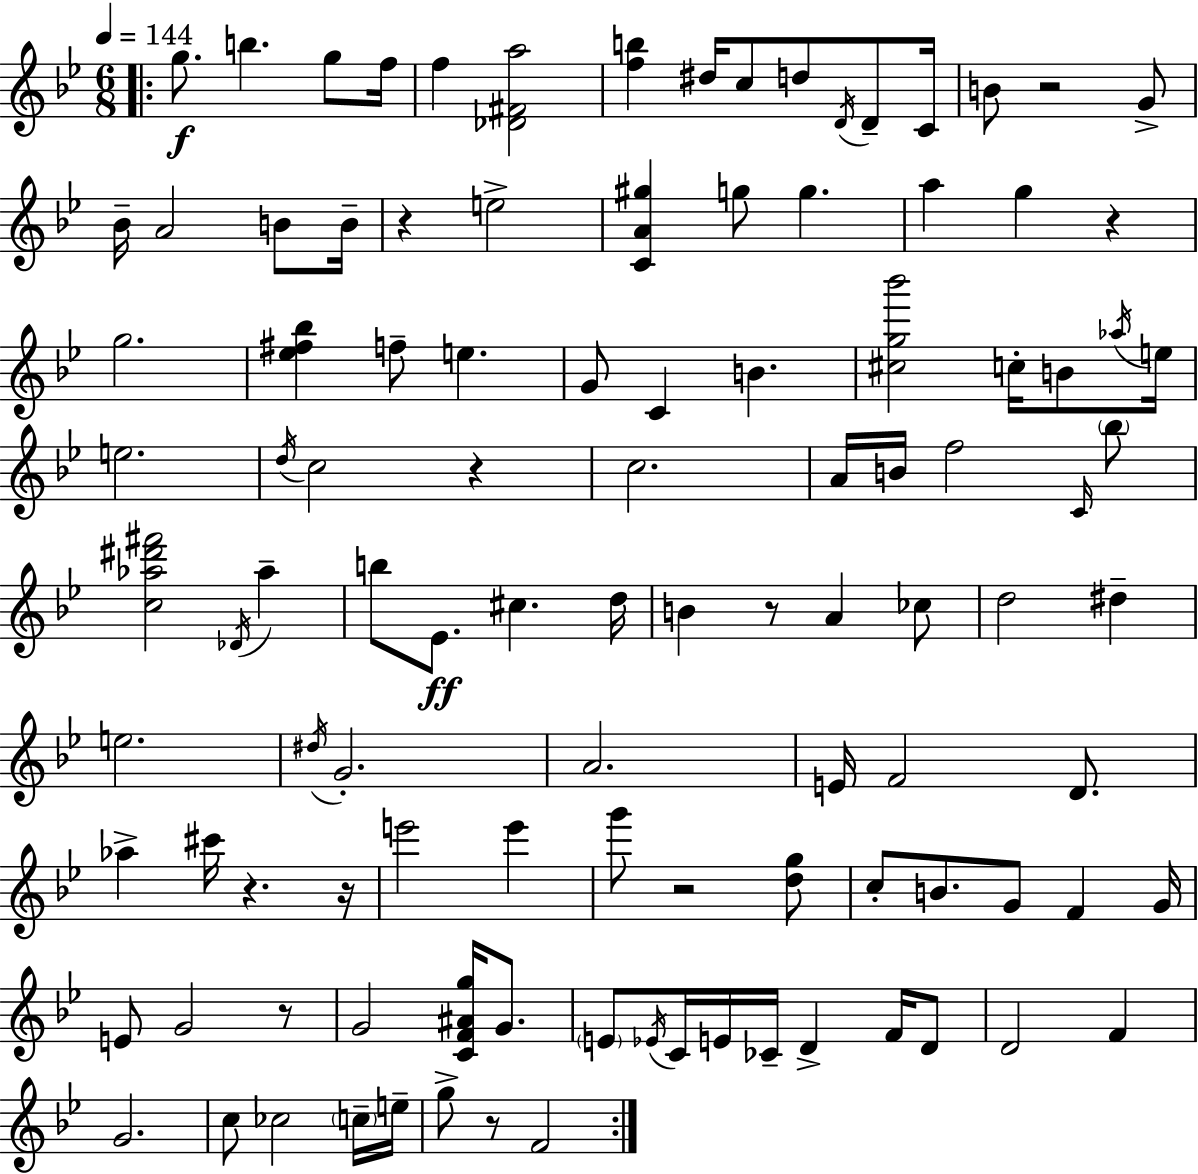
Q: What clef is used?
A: treble